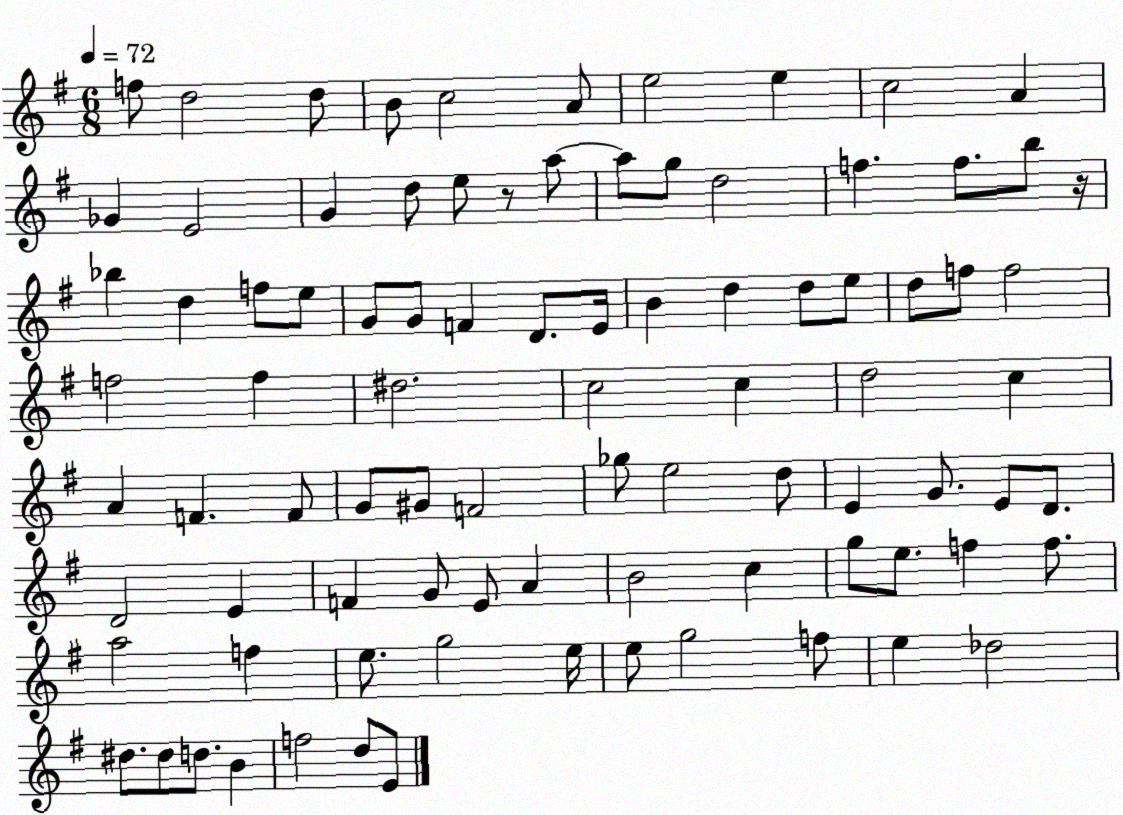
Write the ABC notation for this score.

X:1
T:
M:6/8
L:1/8
Q:1/4=72
K:G
=f d4 d | B c4 A | e4 e2 | c4 A2 |
_G2 E4 | G2 d e z a- | a g d4 | =f3 =f3/2 b z/2 |
_b2 d2 =f e | G G =F2 D3/2 E/2 | B2 d2 d e | d =f =f4 |
=f4 =f2 | ^d6 | c4 c2 | d4 c2 |
A2 =F3 =F | G ^G =F4 | _g e4 d | E2 G3/2 E D3/2 |
D4 E2 | =F2 G E A2 | B4 c2 | g e3/2 =f2 =f3/2 |
a4 =f2 | e3/2 g4 e/2 | e g4 =f | e2 _d4 |
^d3/2 ^d =d3/2 B2 | =f4 d E |]